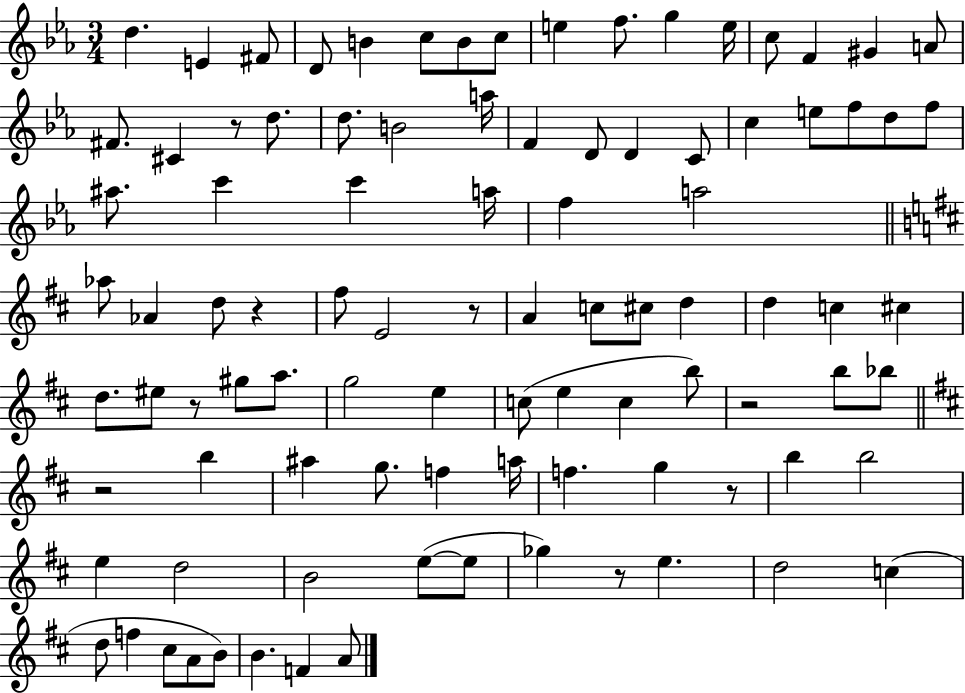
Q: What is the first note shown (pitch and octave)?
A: D5